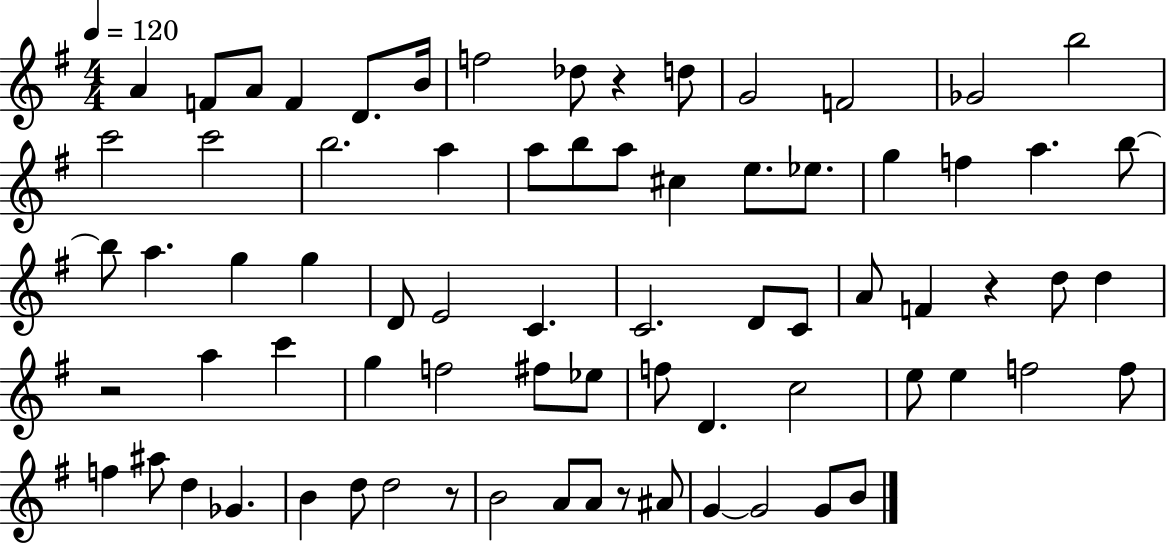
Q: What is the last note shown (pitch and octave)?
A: B4